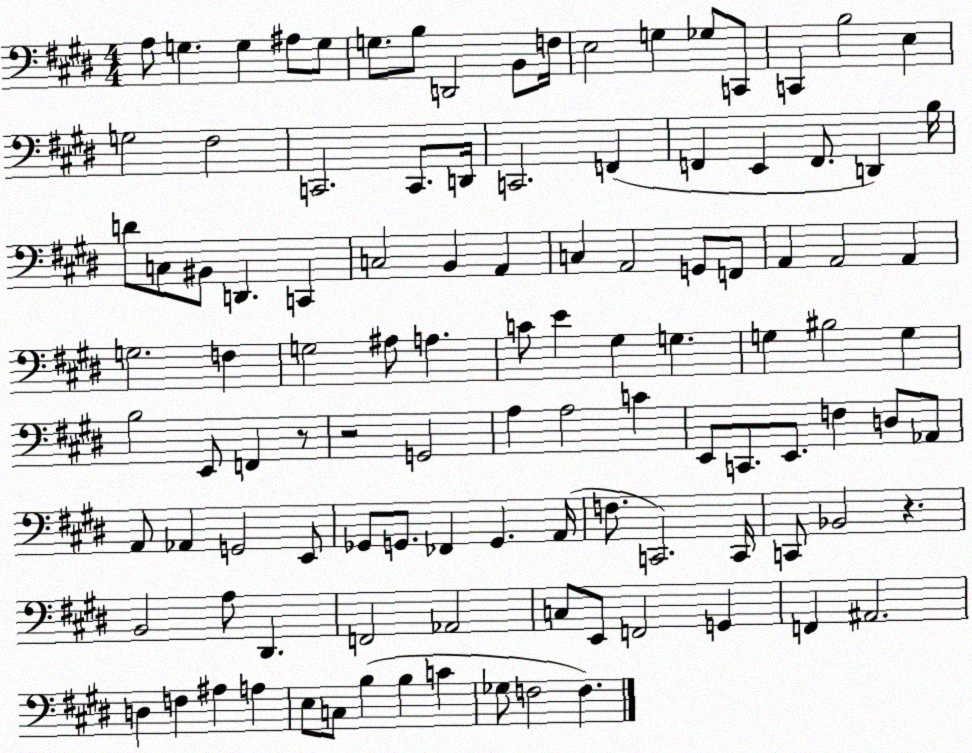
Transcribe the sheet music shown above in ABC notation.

X:1
T:
M:4/4
L:1/8
K:E clef=bass
A, =G,3 =G,2 ^A, =G, | =G,3/2 B, =D,,4 B,, =F,/2 | E,4 =G,2 _G, =C,, | =C,,2 B,4 E,2 |
=G,4 F,4 | =C,,6 =C,,3/2 =D,,/2 | =C,,6 (=F,,2 | =F,,2 E,,2 =F,,3/2 =D,,2) B,/2 |
=D =C, ^B,, =D,,3 =C,,2 | =C,4 B,,2 A,,2 | =C,2 A,,4 =G,, =F,, | A,,2 A,,4 A,,2 |
=G,6 =F,2 | =G,4 ^A, =A,3 | =C E2 G,2 =G,3 | =G,2 ^B,4 =G,2 |
B,4 E,, =F,,2 z | z4 =G,,4 | A,2 A,4 =C2 | E,, =C,,3/2 E,,3/2 =F,2 =D, _A,, |
A,, _A,,2 =G,,4 E,, | _G,, =G,,3/2 _F,,2 =G,,3 (A,,/2 | =F,3/2 =C,,6) =C,,/2 | =C,, _B,,4 z3 |
B,,4 A, D,,3 | =F,,4 _A,,4 | =C, E,, =F,,4 =G,,2 | =F,,2 ^A,,6 |
=D,2 =F,2 ^A,2 =A,2 | E, =C, (B,2 B,2 =C2 | _G, =F,4 =F,3) |]